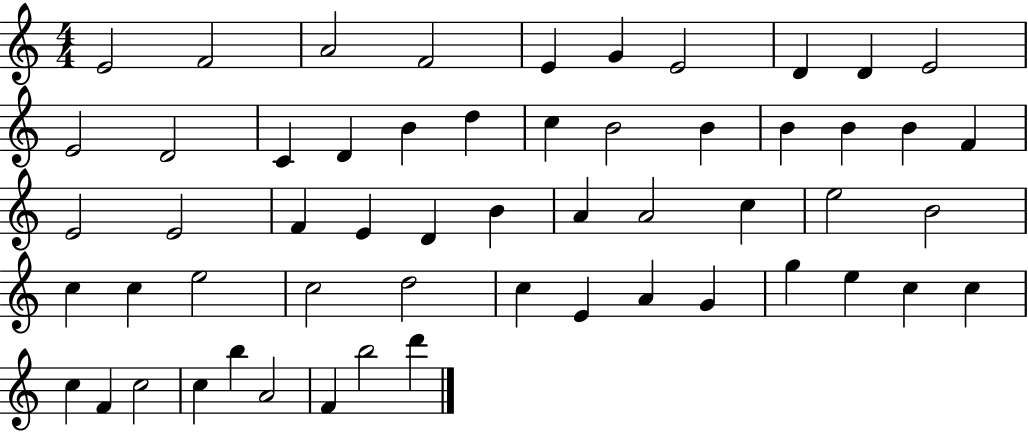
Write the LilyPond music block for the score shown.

{
  \clef treble
  \numericTimeSignature
  \time 4/4
  \key c \major
  e'2 f'2 | a'2 f'2 | e'4 g'4 e'2 | d'4 d'4 e'2 | \break e'2 d'2 | c'4 d'4 b'4 d''4 | c''4 b'2 b'4 | b'4 b'4 b'4 f'4 | \break e'2 e'2 | f'4 e'4 d'4 b'4 | a'4 a'2 c''4 | e''2 b'2 | \break c''4 c''4 e''2 | c''2 d''2 | c''4 e'4 a'4 g'4 | g''4 e''4 c''4 c''4 | \break c''4 f'4 c''2 | c''4 b''4 a'2 | f'4 b''2 d'''4 | \bar "|."
}